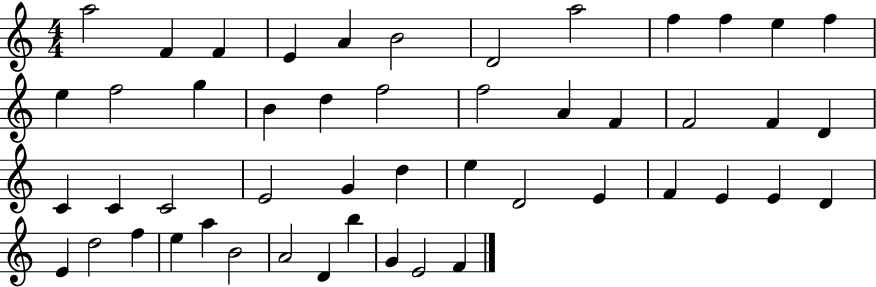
X:1
T:
M:4/4
L:1/8
K:C
a4 F2 F2 | E2 A2 B4 | D4 a4 | f2 f2 e2 f2 |
e2 f4 g2 | B2 d2 f4 | f4 A2 F2 | F4 F2 D2 |
C2 C2 C4 | E4 G2 d2 | e2 D4 E2 | F2 E2 E2 D2 |
E2 d4 f2 | e2 a2 B4 | A4 D2 b2 | G2 E4 F2 |]